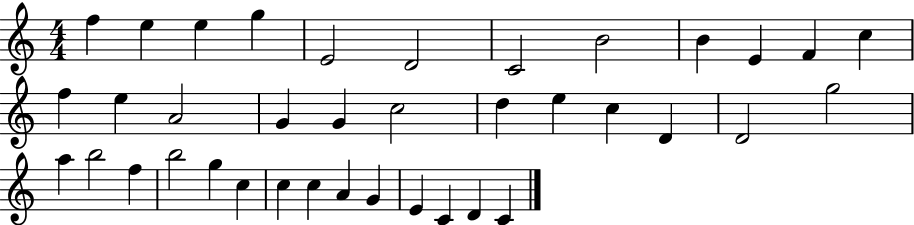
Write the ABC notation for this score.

X:1
T:
M:4/4
L:1/8
K:C
f2 e2 e2 g2 | E4 D4 | C4 B4 | B2 E2 F2 c2 |
f2 e2 A4 | G2 G2 c4 | d2 e2 c2 D2 | D4 g4 |
a2 b4 f2 | b4 g2 c2 | c2 c2 A2 G2 | E2 C2 D2 C2 |]